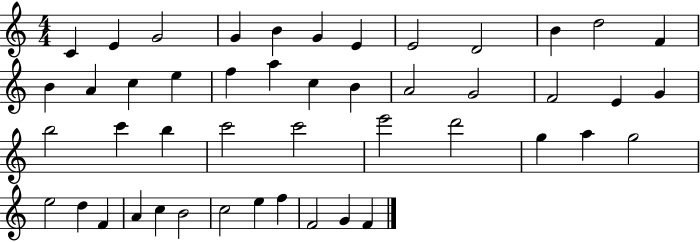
C4/q E4/q G4/h G4/q B4/q G4/q E4/q E4/h D4/h B4/q D5/h F4/q B4/q A4/q C5/q E5/q F5/q A5/q C5/q B4/q A4/h G4/h F4/h E4/q G4/q B5/h C6/q B5/q C6/h C6/h E6/h D6/h G5/q A5/q G5/h E5/h D5/q F4/q A4/q C5/q B4/h C5/h E5/q F5/q F4/h G4/q F4/q